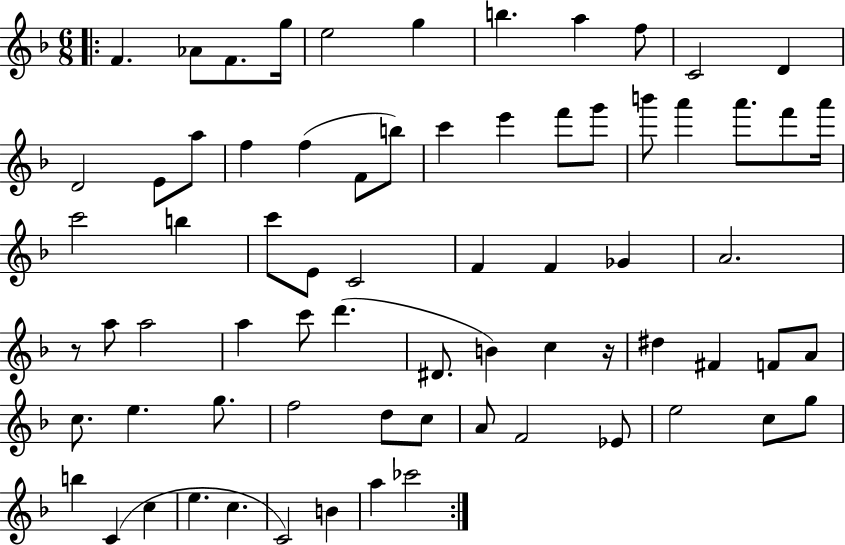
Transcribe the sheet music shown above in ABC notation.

X:1
T:
M:6/8
L:1/8
K:F
|: F3 _A F3/2 g/2 | e4 g2 | =b3 a2 f | C4 D2 |
D4 E a | f2 (f2 F =b) | c'2 e'2 f' g' | =b' a'2 a'3/2 f' a'/2 |
c'4 =b2 | c' E C4 | F2 F2 _G2 | A6 |
z a a4 | a2 c' (d'3 | ^D3/2 =B2) c2 z/2 | ^d2 ^F2 =F A |
c3/2 e3 g3/2 | f4 d c | A F4 _E | e4 c g |
=b2 (C2 c2 | e3 c3 | C4) =B2 | a2 _c'4 :|